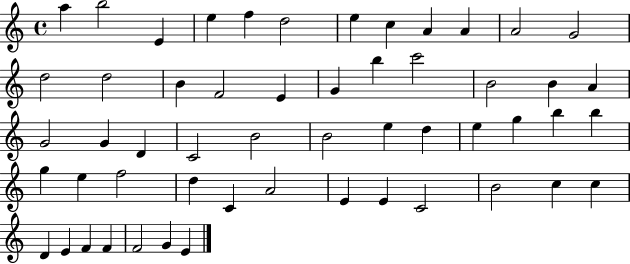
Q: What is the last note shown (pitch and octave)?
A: E4